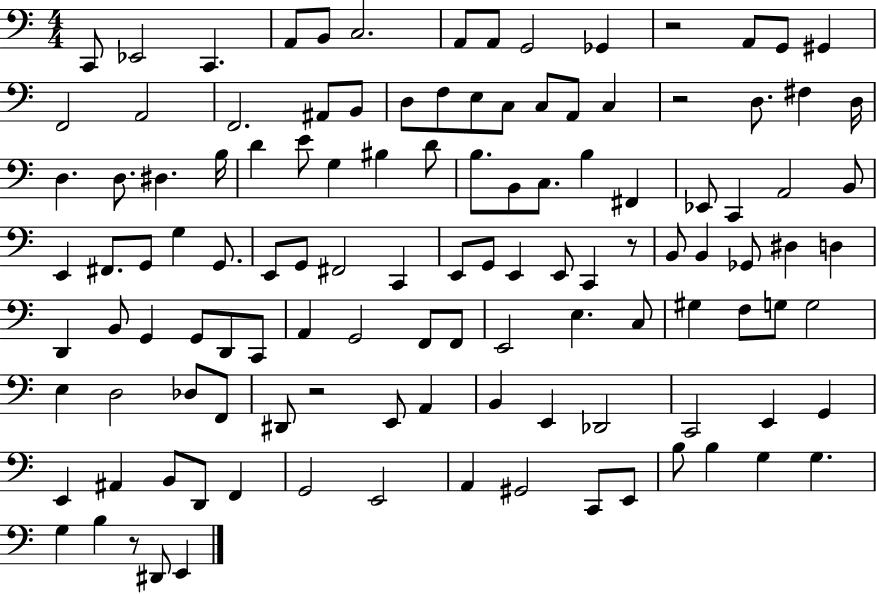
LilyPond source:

{
  \clef bass
  \numericTimeSignature
  \time 4/4
  \key c \major
  c,8 ees,2 c,4. | a,8 b,8 c2. | a,8 a,8 g,2 ges,4 | r2 a,8 g,8 gis,4 | \break f,2 a,2 | f,2. ais,8 b,8 | d8 f8 e8 c8 c8 a,8 c4 | r2 d8. fis4 d16 | \break d4. d8. dis4. b16 | d'4 e'8 g4 bis4 d'8 | b8. b,8 c8. b4 fis,4 | ees,8 c,4 a,2 b,8 | \break e,4 fis,8. g,8 g4 g,8. | e,8 g,8 fis,2 c,4 | e,8 g,8 e,4 e,8 c,4 r8 | b,8 b,4 ges,8 dis4 d4 | \break d,4 b,8 g,4 g,8 d,8 c,8 | a,4 g,2 f,8 f,8 | e,2 e4. c8 | gis4 f8 g8 g2 | \break e4 d2 des8 f,8 | dis,8 r2 e,8 a,4 | b,4 e,4 des,2 | c,2 e,4 g,4 | \break e,4 ais,4 b,8 d,8 f,4 | g,2 e,2 | a,4 gis,2 c,8 e,8 | b8 b4 g4 g4. | \break g4 b4 r8 dis,8 e,4 | \bar "|."
}